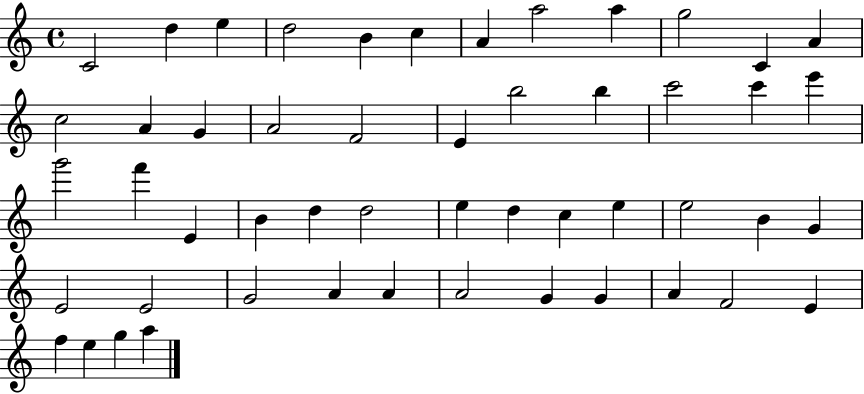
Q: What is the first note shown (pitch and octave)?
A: C4